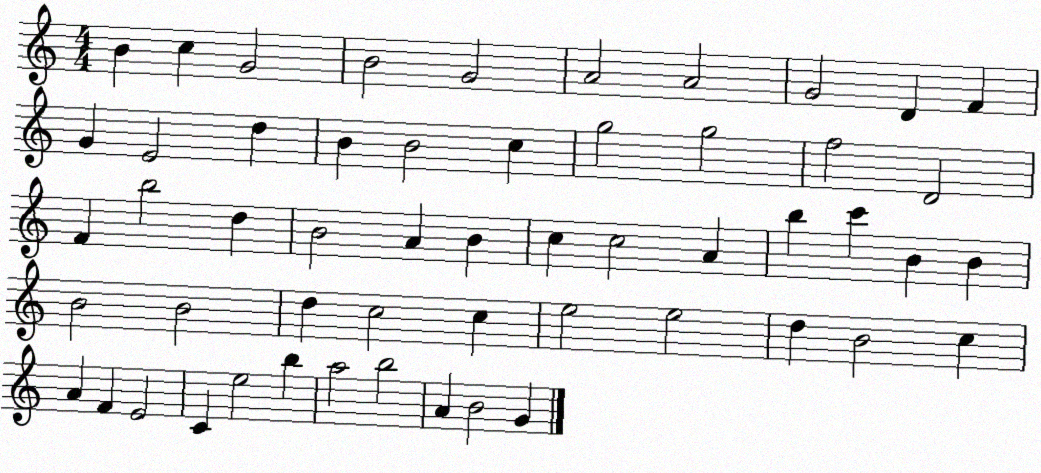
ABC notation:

X:1
T:
M:4/4
L:1/8
K:C
B2 c2 G4 | B4 G4 | A4 A4 | G4 D2 F2 |
G2 E4 d2 | B2 B4 c2 | g4 g4 | f4 D4 |
F2 b4 d2 | B4 A2 B2 | c2 c4 A2 | b2 c'2 B2 B2 |
B4 B4 | d2 c4 c2 | e4 e4 | d2 B4 c2 |
A2 F2 E4 | C2 e4 b2 | a4 b4 | A2 B4 G2 |]